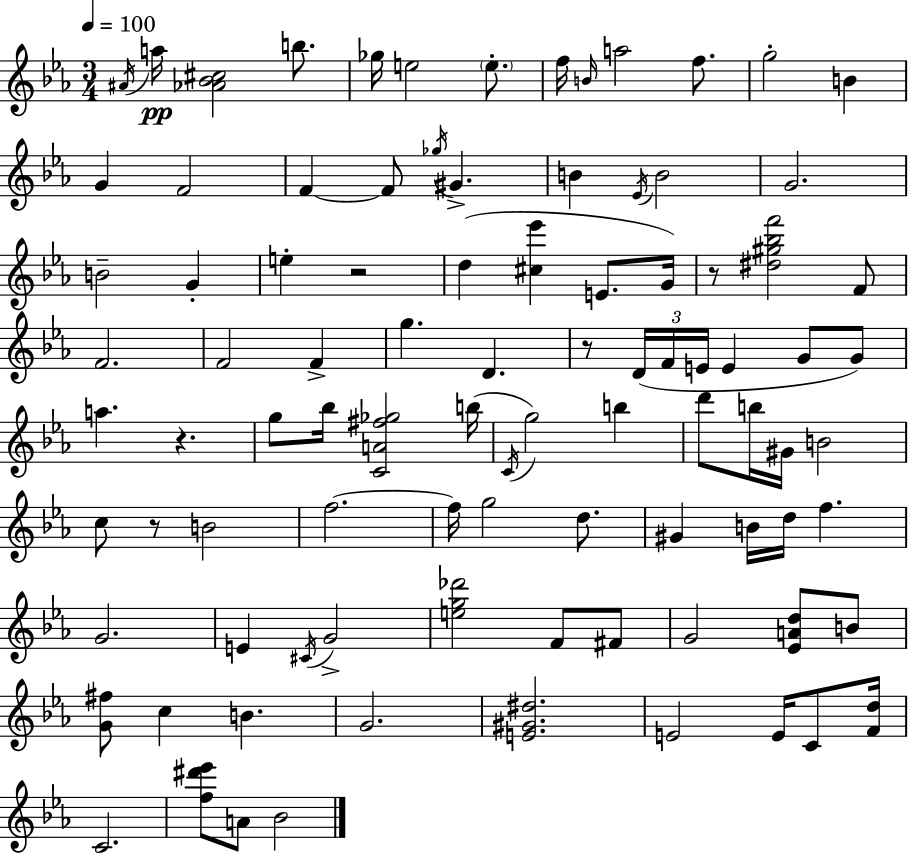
{
  \clef treble
  \numericTimeSignature
  \time 3/4
  \key c \minor
  \tempo 4 = 100
  \acciaccatura { ais'16 }\pp a''16 <aes' bes' cis''>2 b''8. | ges''16 e''2 \parenthesize e''8.-. | f''16 \grace { b'16 } a''2 f''8. | g''2-. b'4 | \break g'4 f'2 | f'4~ f'8 \acciaccatura { ges''16 } gis'4.-> | b'4 \acciaccatura { ees'16 } b'2 | g'2. | \break b'2-- g'4-. | e''4-. r2 | d''4( <cis'' ees'''>4 e'8. g'16) | r8 <dis'' gis'' bes'' f'''>2 f'8 | \break f'2. | f'2 f'4-> | g''4. d'4. | r8 \tuplet 3/2 { d'16( f'16 e'16 } e'4 g'8 g'8) | \break a''4. r4. | g''8 bes''16 <c' a' fis'' ges''>2 b''16( | \acciaccatura { c'16 } g''2) b''4 | d'''8 b''16 gis'16 b'2 | \break c''8 r8 b'2 | f''2.~ | f''16 g''2 d''8. | gis'4 b'16 d''16 f''4. | \break g'2. | e'4 \acciaccatura { cis'16 } g'2-> | <e'' g'' des'''>2 f'8 fis'8 | g'2 <ees' a' d''>8 b'8 | \break <g' fis''>8 c''4 b'4. | g'2. | <e' gis' dis''>2. | e'2 e'16 c'8 <f' d''>16 | \break c'2. | <f'' dis''' ees'''>8 a'8 bes'2 | \bar "|."
}